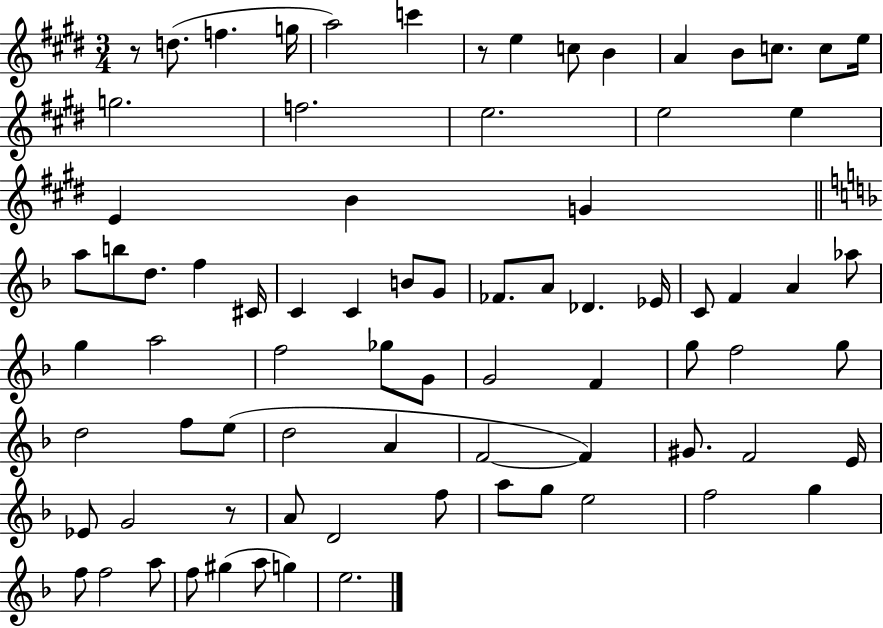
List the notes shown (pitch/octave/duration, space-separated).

R/e D5/e. F5/q. G5/s A5/h C6/q R/e E5/q C5/e B4/q A4/q B4/e C5/e. C5/e E5/s G5/h. F5/h. E5/h. E5/h E5/q E4/q B4/q G4/q A5/e B5/e D5/e. F5/q C#4/s C4/q C4/q B4/e G4/e Fb4/e. A4/e Db4/q. Eb4/s C4/e F4/q A4/q Ab5/e G5/q A5/h F5/h Gb5/e G4/e G4/h F4/q G5/e F5/h G5/e D5/h F5/e E5/e D5/h A4/q F4/h F4/q G#4/e. F4/h E4/s Eb4/e G4/h R/e A4/e D4/h F5/e A5/e G5/e E5/h F5/h G5/q F5/e F5/h A5/e F5/e G#5/q A5/e G5/q E5/h.